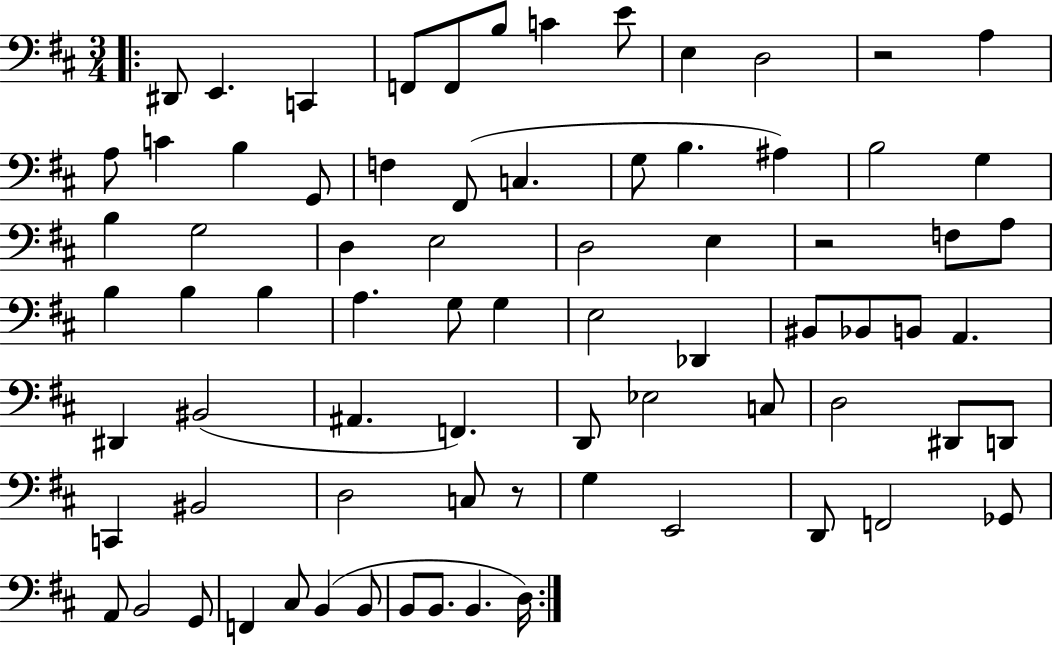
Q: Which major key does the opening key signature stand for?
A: D major